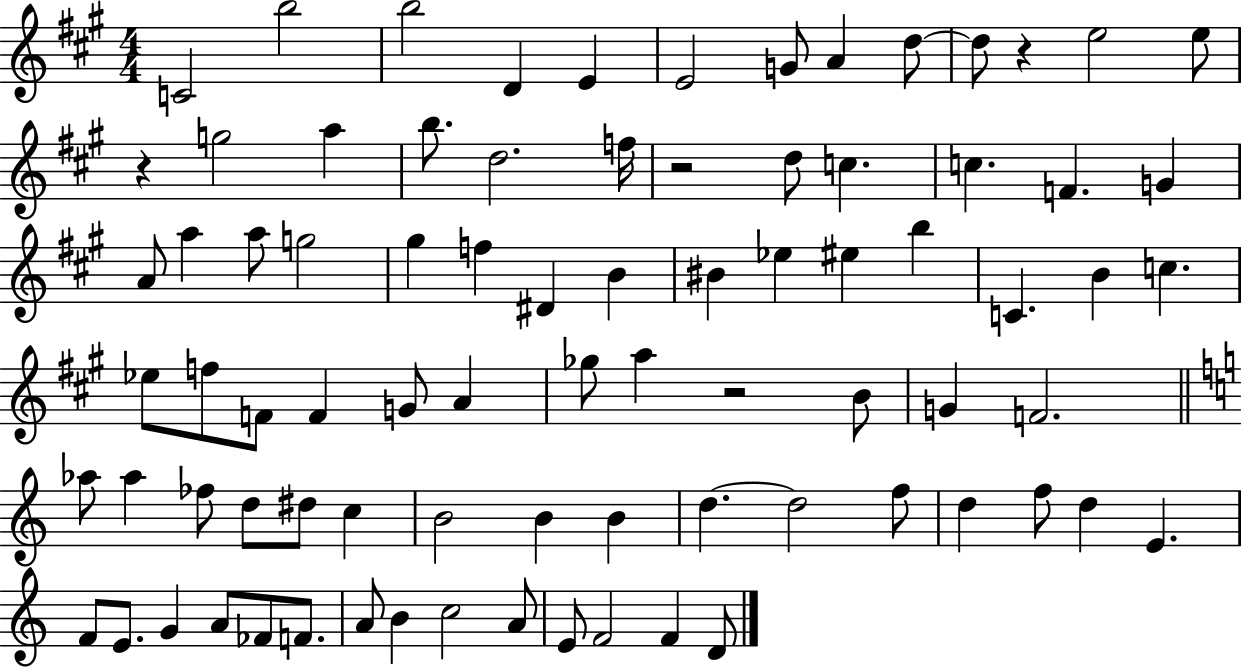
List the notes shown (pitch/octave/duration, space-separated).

C4/h B5/h B5/h D4/q E4/q E4/h G4/e A4/q D5/e D5/e R/q E5/h E5/e R/q G5/h A5/q B5/e. D5/h. F5/s R/h D5/e C5/q. C5/q. F4/q. G4/q A4/e A5/q A5/e G5/h G#5/q F5/q D#4/q B4/q B#4/q Eb5/q E#5/q B5/q C4/q. B4/q C5/q. Eb5/e F5/e F4/e F4/q G4/e A4/q Gb5/e A5/q R/h B4/e G4/q F4/h. Ab5/e Ab5/q Fb5/e D5/e D#5/e C5/q B4/h B4/q B4/q D5/q. D5/h F5/e D5/q F5/e D5/q E4/q. F4/e E4/e. G4/q A4/e Fb4/e F4/e. A4/e B4/q C5/h A4/e E4/e F4/h F4/q D4/e